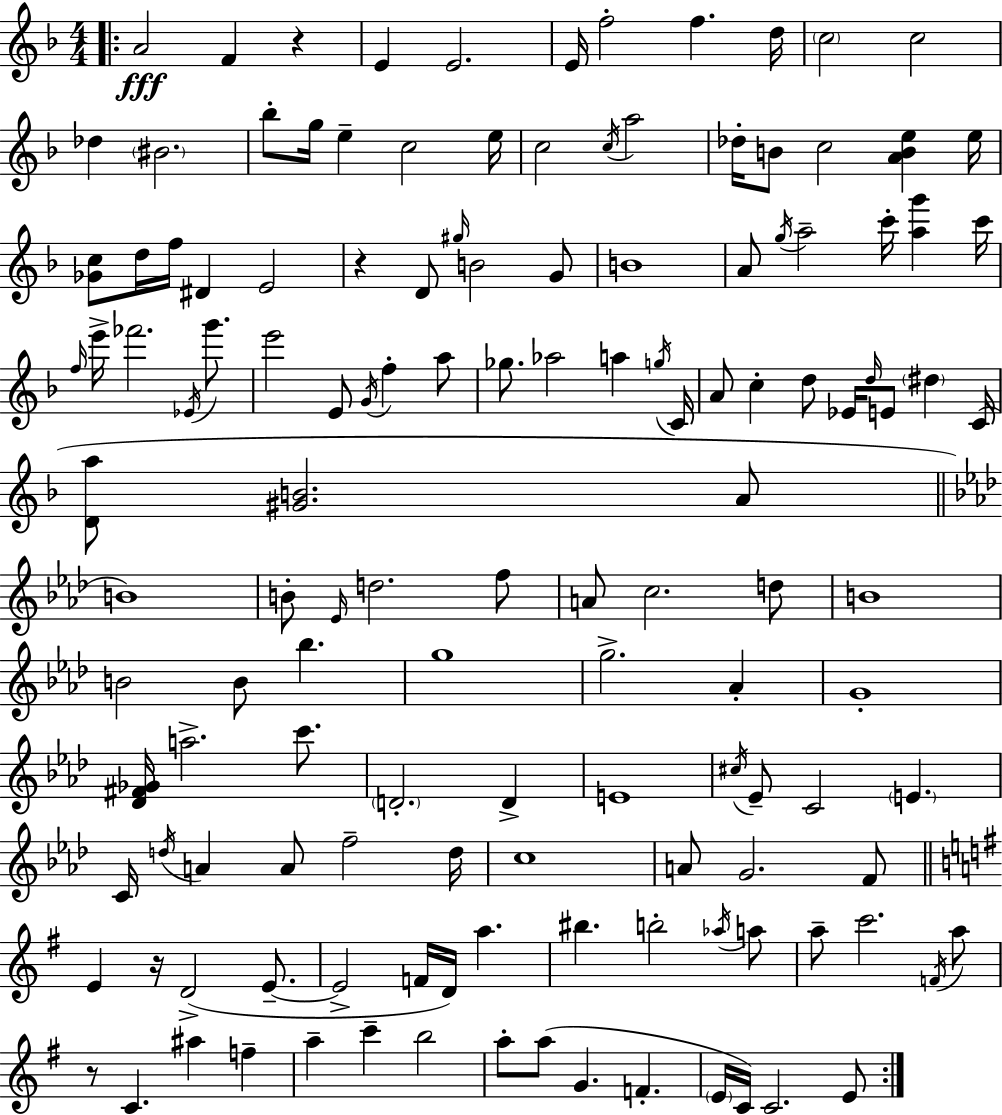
X:1
T:
M:4/4
L:1/8
K:F
|: !fff!A4 F2 z2 | E2 E6 | E/2 .f4 f3 d/2 | c4 c4 |
_d2 ^B6 | .b g/2 !tenuto!e2 c4 e/2 | c4 {/c/2} a4 | ._d/2 =B c4 [A=Be]2 e/2 |
[_Gc] d/2 f/2 ^D2 E4 | z2 D {^g/2} =B4 =G | =B8 | A {/g/2} !tenuto!a4 .c'/2 [ag']2 c'/2 |
{f/2} !accent!e'/2 _f'6 {/_E/2} g'3/2 | e'4 E {/G/2} .f2 a | _g3/2 _a4 =a2 {/=g/2} C/2 | A .c2 d _E/2 {d/2} =E ^d2 (C/2 |
[Da] [^G=B]6 A ||
K:Ab
=B8) | .=B {E/2} =d6 f | =A c6 =d | =B8 |
=B4 =B _b3 | g8 | !accent!g6 .A2 | .G8 |
[D^F_G]/2 !accent!=a6 c'3/2 | .=D6 !accent!=D2 | =E8 | {/^c/2} !tenuto!E =C4 =E3 |
C/2 {/=d/2} =A2 =A !tenuto!f4 =d/2 | c8 | =A G6 F ||
K:G
E2 z/2 (!accent!D4 !tenuto!E3/2- | !accent!E4 =F/2 D/2) a3 | ^b3 .=b4 {/_a/2} =a | !tenuto!a c'6 {/=F/2} a |
z C3 ^a2 !tenuto!=f2 | !tenuto!a2 !tenuto!c'2 b4 | .a (a G3 .=F3 | E/2 C/2) C6 E :|